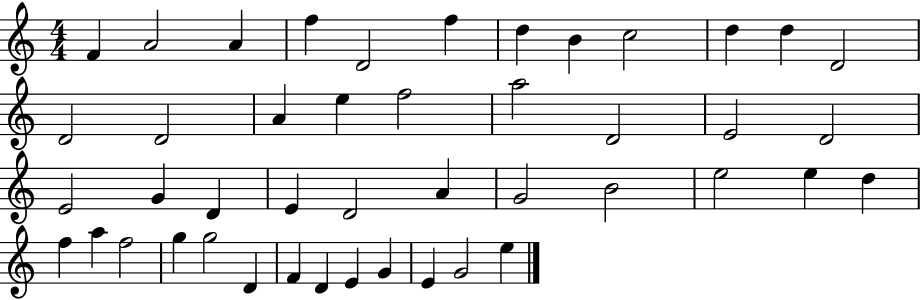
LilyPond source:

{
  \clef treble
  \numericTimeSignature
  \time 4/4
  \key c \major
  f'4 a'2 a'4 | f''4 d'2 f''4 | d''4 b'4 c''2 | d''4 d''4 d'2 | \break d'2 d'2 | a'4 e''4 f''2 | a''2 d'2 | e'2 d'2 | \break e'2 g'4 d'4 | e'4 d'2 a'4 | g'2 b'2 | e''2 e''4 d''4 | \break f''4 a''4 f''2 | g''4 g''2 d'4 | f'4 d'4 e'4 g'4 | e'4 g'2 e''4 | \break \bar "|."
}